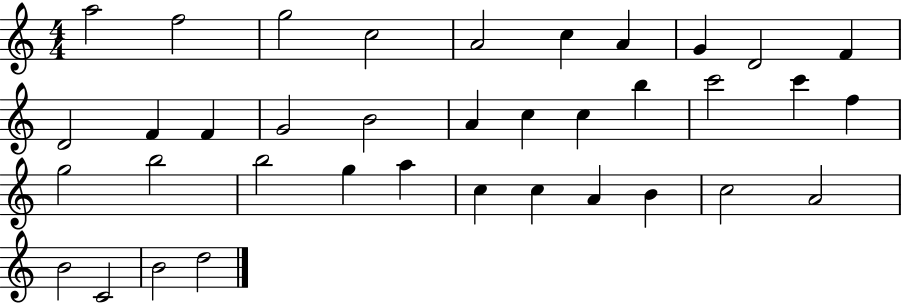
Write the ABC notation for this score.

X:1
T:
M:4/4
L:1/8
K:C
a4 f4 | g4 c4 | A4 c2 A2 | G2 D4 F2 |
D4 F2 F2 | G4 B4 | A2 c2 c2 b2 | c'4 c'2 f2 |
g4 b4 | b4 g2 a2 | c2 c2 A2 B2 | c4 A4 |
B4 C4 | B4 d4 |]